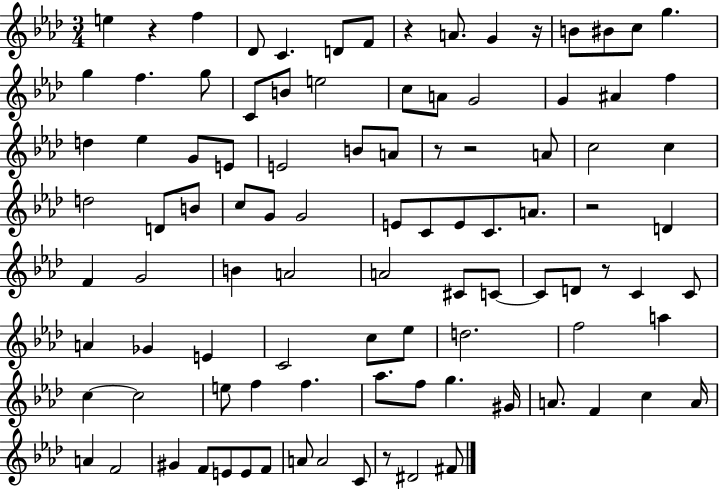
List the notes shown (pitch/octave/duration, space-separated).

E5/q R/q F5/q Db4/e C4/q. D4/e F4/e R/q A4/e. G4/q R/s B4/e B#4/e C5/e G5/q. G5/q F5/q. G5/e C4/e B4/e E5/h C5/e A4/e G4/h G4/q A#4/q F5/q D5/q Eb5/q G4/e E4/e E4/h B4/e A4/e R/e R/h A4/e C5/h C5/q D5/h D4/e B4/e C5/e G4/e G4/h E4/e C4/e E4/e C4/e. A4/e. R/h D4/q F4/q G4/h B4/q A4/h A4/h C#4/e C4/e C4/e D4/e R/e C4/q C4/e A4/q Gb4/q E4/q C4/h C5/e Eb5/e D5/h. F5/h A5/q C5/q C5/h E5/e F5/q F5/q. Ab5/e. F5/e G5/q. G#4/s A4/e. F4/q C5/q A4/s A4/q F4/h G#4/q F4/e E4/e E4/e F4/e A4/e A4/h C4/e R/e D#4/h F#4/e